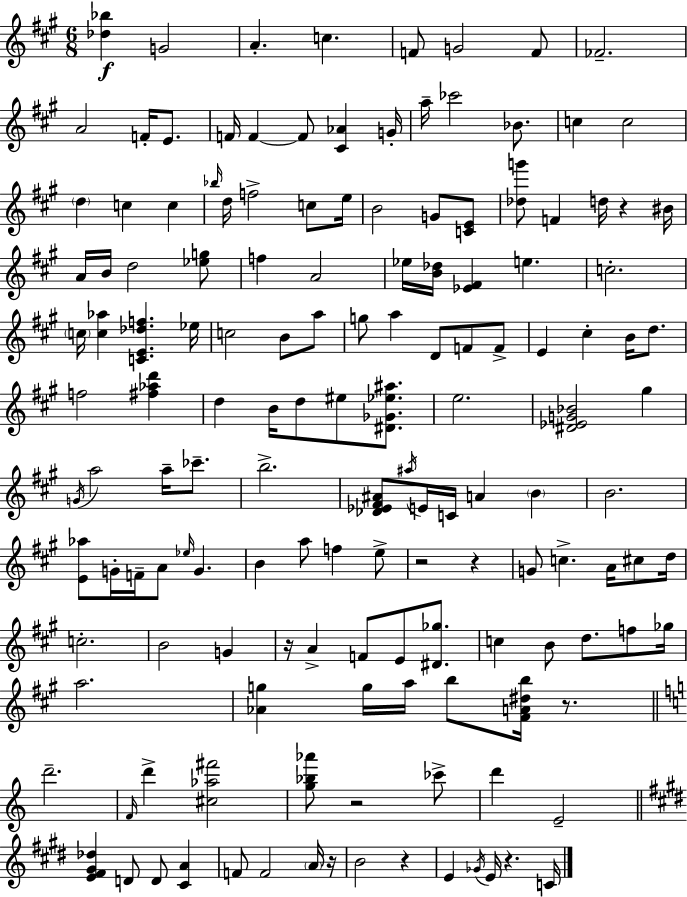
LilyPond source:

{
  \clef treble
  \numericTimeSignature
  \time 6/8
  \key a \major
  <des'' bes''>4\f g'2 | a'4.-. c''4. | f'8 g'2 f'8 | fes'2.-- | \break a'2 f'16-. e'8. | f'16 f'4~ f'8 <cis' aes'>4 g'16-. | a''16-- ces'''2 bes'8. | c''4 c''2 | \break \parenthesize d''4 c''4 c''4 | \grace { bes''16 } d''16 f''2-> c''8 e''16 | b'2 g'8 <c' e'>8 | <des'' g'''>8 f'4 d''16 r4 bis'16 | \break a'16 b'16 d''2 <ees'' g''>8 | f''4 a'2 | ees''16 <b' des''>16 <ees' fis'>4 e''4. | c''2.-. | \break \parenthesize c''16 <c'' aes''>4 <c' e' des'' f''>4. ees''16 | c''2 b'8 a''8 | g''8 a''4 d'8 f'8 f'8-> | e'4 cis''4-. b'16 d''8. | \break f''2 <fis'' aes'' d'''>4 | d''4 b'16 d''8 eis''8 <dis' ges' ees'' ais''>8. | e''2. | <dis' ees' g' bes'>2 gis''4 | \break \acciaccatura { g'16 } a''2 a''16-- ces'''8.-- | b''2.-> | <des' ees' fis' ais'>8 \acciaccatura { ais''16 } e'16 c'16 a'4 \parenthesize b'4 | b'2. | \break <e' aes''>8 g'16-. f'16-- a'8 \grace { ees''16 } g'4. | b'4 a''8 f''4 e''8-> | r2 r4 | g'8 c''4.-> a'16 cis''8 d''16 | \break c''2.-. | b'2 g'4 | r16 a'4-> f'8 e'8 <dis' ges''>8. | c''4 b'8 d''8. f''8 ges''16 | \break a''2. | <aes' g''>4 g''16 a''16 b''8 <fis' a' dis'' b''>16 r8. | \bar "||" \break \key c \major d'''2.-- | \grace { f'16 } d'''4-> <cis'' aes'' fis'''>2 | <g'' bes'' aes'''>8 r2 ces'''8-> | d'''4 e'2-- | \break \bar "||" \break \key e \major <e' fis' gis' des''>4 d'8 d'8 <cis' a'>4 | f'8 f'2 \parenthesize a'16 r16 | b'2 r4 | e'4 \acciaccatura { ges'16 } e'16 r4. c'16 | \break \bar "|."
}